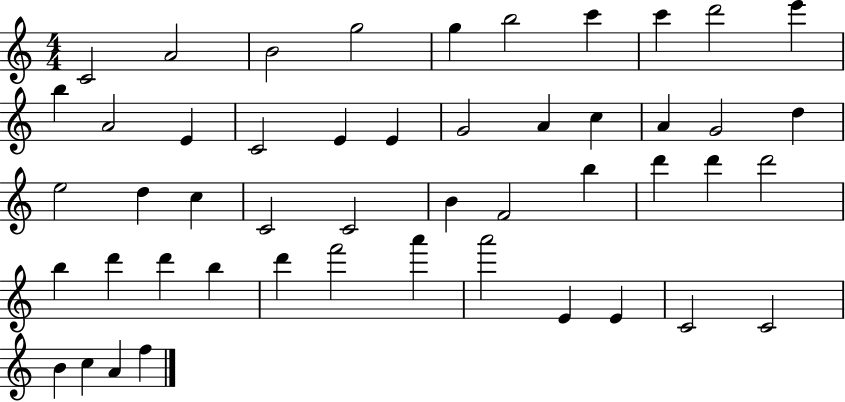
C4/h A4/h B4/h G5/h G5/q B5/h C6/q C6/q D6/h E6/q B5/q A4/h E4/q C4/h E4/q E4/q G4/h A4/q C5/q A4/q G4/h D5/q E5/h D5/q C5/q C4/h C4/h B4/q F4/h B5/q D6/q D6/q D6/h B5/q D6/q D6/q B5/q D6/q F6/h A6/q A6/h E4/q E4/q C4/h C4/h B4/q C5/q A4/q F5/q